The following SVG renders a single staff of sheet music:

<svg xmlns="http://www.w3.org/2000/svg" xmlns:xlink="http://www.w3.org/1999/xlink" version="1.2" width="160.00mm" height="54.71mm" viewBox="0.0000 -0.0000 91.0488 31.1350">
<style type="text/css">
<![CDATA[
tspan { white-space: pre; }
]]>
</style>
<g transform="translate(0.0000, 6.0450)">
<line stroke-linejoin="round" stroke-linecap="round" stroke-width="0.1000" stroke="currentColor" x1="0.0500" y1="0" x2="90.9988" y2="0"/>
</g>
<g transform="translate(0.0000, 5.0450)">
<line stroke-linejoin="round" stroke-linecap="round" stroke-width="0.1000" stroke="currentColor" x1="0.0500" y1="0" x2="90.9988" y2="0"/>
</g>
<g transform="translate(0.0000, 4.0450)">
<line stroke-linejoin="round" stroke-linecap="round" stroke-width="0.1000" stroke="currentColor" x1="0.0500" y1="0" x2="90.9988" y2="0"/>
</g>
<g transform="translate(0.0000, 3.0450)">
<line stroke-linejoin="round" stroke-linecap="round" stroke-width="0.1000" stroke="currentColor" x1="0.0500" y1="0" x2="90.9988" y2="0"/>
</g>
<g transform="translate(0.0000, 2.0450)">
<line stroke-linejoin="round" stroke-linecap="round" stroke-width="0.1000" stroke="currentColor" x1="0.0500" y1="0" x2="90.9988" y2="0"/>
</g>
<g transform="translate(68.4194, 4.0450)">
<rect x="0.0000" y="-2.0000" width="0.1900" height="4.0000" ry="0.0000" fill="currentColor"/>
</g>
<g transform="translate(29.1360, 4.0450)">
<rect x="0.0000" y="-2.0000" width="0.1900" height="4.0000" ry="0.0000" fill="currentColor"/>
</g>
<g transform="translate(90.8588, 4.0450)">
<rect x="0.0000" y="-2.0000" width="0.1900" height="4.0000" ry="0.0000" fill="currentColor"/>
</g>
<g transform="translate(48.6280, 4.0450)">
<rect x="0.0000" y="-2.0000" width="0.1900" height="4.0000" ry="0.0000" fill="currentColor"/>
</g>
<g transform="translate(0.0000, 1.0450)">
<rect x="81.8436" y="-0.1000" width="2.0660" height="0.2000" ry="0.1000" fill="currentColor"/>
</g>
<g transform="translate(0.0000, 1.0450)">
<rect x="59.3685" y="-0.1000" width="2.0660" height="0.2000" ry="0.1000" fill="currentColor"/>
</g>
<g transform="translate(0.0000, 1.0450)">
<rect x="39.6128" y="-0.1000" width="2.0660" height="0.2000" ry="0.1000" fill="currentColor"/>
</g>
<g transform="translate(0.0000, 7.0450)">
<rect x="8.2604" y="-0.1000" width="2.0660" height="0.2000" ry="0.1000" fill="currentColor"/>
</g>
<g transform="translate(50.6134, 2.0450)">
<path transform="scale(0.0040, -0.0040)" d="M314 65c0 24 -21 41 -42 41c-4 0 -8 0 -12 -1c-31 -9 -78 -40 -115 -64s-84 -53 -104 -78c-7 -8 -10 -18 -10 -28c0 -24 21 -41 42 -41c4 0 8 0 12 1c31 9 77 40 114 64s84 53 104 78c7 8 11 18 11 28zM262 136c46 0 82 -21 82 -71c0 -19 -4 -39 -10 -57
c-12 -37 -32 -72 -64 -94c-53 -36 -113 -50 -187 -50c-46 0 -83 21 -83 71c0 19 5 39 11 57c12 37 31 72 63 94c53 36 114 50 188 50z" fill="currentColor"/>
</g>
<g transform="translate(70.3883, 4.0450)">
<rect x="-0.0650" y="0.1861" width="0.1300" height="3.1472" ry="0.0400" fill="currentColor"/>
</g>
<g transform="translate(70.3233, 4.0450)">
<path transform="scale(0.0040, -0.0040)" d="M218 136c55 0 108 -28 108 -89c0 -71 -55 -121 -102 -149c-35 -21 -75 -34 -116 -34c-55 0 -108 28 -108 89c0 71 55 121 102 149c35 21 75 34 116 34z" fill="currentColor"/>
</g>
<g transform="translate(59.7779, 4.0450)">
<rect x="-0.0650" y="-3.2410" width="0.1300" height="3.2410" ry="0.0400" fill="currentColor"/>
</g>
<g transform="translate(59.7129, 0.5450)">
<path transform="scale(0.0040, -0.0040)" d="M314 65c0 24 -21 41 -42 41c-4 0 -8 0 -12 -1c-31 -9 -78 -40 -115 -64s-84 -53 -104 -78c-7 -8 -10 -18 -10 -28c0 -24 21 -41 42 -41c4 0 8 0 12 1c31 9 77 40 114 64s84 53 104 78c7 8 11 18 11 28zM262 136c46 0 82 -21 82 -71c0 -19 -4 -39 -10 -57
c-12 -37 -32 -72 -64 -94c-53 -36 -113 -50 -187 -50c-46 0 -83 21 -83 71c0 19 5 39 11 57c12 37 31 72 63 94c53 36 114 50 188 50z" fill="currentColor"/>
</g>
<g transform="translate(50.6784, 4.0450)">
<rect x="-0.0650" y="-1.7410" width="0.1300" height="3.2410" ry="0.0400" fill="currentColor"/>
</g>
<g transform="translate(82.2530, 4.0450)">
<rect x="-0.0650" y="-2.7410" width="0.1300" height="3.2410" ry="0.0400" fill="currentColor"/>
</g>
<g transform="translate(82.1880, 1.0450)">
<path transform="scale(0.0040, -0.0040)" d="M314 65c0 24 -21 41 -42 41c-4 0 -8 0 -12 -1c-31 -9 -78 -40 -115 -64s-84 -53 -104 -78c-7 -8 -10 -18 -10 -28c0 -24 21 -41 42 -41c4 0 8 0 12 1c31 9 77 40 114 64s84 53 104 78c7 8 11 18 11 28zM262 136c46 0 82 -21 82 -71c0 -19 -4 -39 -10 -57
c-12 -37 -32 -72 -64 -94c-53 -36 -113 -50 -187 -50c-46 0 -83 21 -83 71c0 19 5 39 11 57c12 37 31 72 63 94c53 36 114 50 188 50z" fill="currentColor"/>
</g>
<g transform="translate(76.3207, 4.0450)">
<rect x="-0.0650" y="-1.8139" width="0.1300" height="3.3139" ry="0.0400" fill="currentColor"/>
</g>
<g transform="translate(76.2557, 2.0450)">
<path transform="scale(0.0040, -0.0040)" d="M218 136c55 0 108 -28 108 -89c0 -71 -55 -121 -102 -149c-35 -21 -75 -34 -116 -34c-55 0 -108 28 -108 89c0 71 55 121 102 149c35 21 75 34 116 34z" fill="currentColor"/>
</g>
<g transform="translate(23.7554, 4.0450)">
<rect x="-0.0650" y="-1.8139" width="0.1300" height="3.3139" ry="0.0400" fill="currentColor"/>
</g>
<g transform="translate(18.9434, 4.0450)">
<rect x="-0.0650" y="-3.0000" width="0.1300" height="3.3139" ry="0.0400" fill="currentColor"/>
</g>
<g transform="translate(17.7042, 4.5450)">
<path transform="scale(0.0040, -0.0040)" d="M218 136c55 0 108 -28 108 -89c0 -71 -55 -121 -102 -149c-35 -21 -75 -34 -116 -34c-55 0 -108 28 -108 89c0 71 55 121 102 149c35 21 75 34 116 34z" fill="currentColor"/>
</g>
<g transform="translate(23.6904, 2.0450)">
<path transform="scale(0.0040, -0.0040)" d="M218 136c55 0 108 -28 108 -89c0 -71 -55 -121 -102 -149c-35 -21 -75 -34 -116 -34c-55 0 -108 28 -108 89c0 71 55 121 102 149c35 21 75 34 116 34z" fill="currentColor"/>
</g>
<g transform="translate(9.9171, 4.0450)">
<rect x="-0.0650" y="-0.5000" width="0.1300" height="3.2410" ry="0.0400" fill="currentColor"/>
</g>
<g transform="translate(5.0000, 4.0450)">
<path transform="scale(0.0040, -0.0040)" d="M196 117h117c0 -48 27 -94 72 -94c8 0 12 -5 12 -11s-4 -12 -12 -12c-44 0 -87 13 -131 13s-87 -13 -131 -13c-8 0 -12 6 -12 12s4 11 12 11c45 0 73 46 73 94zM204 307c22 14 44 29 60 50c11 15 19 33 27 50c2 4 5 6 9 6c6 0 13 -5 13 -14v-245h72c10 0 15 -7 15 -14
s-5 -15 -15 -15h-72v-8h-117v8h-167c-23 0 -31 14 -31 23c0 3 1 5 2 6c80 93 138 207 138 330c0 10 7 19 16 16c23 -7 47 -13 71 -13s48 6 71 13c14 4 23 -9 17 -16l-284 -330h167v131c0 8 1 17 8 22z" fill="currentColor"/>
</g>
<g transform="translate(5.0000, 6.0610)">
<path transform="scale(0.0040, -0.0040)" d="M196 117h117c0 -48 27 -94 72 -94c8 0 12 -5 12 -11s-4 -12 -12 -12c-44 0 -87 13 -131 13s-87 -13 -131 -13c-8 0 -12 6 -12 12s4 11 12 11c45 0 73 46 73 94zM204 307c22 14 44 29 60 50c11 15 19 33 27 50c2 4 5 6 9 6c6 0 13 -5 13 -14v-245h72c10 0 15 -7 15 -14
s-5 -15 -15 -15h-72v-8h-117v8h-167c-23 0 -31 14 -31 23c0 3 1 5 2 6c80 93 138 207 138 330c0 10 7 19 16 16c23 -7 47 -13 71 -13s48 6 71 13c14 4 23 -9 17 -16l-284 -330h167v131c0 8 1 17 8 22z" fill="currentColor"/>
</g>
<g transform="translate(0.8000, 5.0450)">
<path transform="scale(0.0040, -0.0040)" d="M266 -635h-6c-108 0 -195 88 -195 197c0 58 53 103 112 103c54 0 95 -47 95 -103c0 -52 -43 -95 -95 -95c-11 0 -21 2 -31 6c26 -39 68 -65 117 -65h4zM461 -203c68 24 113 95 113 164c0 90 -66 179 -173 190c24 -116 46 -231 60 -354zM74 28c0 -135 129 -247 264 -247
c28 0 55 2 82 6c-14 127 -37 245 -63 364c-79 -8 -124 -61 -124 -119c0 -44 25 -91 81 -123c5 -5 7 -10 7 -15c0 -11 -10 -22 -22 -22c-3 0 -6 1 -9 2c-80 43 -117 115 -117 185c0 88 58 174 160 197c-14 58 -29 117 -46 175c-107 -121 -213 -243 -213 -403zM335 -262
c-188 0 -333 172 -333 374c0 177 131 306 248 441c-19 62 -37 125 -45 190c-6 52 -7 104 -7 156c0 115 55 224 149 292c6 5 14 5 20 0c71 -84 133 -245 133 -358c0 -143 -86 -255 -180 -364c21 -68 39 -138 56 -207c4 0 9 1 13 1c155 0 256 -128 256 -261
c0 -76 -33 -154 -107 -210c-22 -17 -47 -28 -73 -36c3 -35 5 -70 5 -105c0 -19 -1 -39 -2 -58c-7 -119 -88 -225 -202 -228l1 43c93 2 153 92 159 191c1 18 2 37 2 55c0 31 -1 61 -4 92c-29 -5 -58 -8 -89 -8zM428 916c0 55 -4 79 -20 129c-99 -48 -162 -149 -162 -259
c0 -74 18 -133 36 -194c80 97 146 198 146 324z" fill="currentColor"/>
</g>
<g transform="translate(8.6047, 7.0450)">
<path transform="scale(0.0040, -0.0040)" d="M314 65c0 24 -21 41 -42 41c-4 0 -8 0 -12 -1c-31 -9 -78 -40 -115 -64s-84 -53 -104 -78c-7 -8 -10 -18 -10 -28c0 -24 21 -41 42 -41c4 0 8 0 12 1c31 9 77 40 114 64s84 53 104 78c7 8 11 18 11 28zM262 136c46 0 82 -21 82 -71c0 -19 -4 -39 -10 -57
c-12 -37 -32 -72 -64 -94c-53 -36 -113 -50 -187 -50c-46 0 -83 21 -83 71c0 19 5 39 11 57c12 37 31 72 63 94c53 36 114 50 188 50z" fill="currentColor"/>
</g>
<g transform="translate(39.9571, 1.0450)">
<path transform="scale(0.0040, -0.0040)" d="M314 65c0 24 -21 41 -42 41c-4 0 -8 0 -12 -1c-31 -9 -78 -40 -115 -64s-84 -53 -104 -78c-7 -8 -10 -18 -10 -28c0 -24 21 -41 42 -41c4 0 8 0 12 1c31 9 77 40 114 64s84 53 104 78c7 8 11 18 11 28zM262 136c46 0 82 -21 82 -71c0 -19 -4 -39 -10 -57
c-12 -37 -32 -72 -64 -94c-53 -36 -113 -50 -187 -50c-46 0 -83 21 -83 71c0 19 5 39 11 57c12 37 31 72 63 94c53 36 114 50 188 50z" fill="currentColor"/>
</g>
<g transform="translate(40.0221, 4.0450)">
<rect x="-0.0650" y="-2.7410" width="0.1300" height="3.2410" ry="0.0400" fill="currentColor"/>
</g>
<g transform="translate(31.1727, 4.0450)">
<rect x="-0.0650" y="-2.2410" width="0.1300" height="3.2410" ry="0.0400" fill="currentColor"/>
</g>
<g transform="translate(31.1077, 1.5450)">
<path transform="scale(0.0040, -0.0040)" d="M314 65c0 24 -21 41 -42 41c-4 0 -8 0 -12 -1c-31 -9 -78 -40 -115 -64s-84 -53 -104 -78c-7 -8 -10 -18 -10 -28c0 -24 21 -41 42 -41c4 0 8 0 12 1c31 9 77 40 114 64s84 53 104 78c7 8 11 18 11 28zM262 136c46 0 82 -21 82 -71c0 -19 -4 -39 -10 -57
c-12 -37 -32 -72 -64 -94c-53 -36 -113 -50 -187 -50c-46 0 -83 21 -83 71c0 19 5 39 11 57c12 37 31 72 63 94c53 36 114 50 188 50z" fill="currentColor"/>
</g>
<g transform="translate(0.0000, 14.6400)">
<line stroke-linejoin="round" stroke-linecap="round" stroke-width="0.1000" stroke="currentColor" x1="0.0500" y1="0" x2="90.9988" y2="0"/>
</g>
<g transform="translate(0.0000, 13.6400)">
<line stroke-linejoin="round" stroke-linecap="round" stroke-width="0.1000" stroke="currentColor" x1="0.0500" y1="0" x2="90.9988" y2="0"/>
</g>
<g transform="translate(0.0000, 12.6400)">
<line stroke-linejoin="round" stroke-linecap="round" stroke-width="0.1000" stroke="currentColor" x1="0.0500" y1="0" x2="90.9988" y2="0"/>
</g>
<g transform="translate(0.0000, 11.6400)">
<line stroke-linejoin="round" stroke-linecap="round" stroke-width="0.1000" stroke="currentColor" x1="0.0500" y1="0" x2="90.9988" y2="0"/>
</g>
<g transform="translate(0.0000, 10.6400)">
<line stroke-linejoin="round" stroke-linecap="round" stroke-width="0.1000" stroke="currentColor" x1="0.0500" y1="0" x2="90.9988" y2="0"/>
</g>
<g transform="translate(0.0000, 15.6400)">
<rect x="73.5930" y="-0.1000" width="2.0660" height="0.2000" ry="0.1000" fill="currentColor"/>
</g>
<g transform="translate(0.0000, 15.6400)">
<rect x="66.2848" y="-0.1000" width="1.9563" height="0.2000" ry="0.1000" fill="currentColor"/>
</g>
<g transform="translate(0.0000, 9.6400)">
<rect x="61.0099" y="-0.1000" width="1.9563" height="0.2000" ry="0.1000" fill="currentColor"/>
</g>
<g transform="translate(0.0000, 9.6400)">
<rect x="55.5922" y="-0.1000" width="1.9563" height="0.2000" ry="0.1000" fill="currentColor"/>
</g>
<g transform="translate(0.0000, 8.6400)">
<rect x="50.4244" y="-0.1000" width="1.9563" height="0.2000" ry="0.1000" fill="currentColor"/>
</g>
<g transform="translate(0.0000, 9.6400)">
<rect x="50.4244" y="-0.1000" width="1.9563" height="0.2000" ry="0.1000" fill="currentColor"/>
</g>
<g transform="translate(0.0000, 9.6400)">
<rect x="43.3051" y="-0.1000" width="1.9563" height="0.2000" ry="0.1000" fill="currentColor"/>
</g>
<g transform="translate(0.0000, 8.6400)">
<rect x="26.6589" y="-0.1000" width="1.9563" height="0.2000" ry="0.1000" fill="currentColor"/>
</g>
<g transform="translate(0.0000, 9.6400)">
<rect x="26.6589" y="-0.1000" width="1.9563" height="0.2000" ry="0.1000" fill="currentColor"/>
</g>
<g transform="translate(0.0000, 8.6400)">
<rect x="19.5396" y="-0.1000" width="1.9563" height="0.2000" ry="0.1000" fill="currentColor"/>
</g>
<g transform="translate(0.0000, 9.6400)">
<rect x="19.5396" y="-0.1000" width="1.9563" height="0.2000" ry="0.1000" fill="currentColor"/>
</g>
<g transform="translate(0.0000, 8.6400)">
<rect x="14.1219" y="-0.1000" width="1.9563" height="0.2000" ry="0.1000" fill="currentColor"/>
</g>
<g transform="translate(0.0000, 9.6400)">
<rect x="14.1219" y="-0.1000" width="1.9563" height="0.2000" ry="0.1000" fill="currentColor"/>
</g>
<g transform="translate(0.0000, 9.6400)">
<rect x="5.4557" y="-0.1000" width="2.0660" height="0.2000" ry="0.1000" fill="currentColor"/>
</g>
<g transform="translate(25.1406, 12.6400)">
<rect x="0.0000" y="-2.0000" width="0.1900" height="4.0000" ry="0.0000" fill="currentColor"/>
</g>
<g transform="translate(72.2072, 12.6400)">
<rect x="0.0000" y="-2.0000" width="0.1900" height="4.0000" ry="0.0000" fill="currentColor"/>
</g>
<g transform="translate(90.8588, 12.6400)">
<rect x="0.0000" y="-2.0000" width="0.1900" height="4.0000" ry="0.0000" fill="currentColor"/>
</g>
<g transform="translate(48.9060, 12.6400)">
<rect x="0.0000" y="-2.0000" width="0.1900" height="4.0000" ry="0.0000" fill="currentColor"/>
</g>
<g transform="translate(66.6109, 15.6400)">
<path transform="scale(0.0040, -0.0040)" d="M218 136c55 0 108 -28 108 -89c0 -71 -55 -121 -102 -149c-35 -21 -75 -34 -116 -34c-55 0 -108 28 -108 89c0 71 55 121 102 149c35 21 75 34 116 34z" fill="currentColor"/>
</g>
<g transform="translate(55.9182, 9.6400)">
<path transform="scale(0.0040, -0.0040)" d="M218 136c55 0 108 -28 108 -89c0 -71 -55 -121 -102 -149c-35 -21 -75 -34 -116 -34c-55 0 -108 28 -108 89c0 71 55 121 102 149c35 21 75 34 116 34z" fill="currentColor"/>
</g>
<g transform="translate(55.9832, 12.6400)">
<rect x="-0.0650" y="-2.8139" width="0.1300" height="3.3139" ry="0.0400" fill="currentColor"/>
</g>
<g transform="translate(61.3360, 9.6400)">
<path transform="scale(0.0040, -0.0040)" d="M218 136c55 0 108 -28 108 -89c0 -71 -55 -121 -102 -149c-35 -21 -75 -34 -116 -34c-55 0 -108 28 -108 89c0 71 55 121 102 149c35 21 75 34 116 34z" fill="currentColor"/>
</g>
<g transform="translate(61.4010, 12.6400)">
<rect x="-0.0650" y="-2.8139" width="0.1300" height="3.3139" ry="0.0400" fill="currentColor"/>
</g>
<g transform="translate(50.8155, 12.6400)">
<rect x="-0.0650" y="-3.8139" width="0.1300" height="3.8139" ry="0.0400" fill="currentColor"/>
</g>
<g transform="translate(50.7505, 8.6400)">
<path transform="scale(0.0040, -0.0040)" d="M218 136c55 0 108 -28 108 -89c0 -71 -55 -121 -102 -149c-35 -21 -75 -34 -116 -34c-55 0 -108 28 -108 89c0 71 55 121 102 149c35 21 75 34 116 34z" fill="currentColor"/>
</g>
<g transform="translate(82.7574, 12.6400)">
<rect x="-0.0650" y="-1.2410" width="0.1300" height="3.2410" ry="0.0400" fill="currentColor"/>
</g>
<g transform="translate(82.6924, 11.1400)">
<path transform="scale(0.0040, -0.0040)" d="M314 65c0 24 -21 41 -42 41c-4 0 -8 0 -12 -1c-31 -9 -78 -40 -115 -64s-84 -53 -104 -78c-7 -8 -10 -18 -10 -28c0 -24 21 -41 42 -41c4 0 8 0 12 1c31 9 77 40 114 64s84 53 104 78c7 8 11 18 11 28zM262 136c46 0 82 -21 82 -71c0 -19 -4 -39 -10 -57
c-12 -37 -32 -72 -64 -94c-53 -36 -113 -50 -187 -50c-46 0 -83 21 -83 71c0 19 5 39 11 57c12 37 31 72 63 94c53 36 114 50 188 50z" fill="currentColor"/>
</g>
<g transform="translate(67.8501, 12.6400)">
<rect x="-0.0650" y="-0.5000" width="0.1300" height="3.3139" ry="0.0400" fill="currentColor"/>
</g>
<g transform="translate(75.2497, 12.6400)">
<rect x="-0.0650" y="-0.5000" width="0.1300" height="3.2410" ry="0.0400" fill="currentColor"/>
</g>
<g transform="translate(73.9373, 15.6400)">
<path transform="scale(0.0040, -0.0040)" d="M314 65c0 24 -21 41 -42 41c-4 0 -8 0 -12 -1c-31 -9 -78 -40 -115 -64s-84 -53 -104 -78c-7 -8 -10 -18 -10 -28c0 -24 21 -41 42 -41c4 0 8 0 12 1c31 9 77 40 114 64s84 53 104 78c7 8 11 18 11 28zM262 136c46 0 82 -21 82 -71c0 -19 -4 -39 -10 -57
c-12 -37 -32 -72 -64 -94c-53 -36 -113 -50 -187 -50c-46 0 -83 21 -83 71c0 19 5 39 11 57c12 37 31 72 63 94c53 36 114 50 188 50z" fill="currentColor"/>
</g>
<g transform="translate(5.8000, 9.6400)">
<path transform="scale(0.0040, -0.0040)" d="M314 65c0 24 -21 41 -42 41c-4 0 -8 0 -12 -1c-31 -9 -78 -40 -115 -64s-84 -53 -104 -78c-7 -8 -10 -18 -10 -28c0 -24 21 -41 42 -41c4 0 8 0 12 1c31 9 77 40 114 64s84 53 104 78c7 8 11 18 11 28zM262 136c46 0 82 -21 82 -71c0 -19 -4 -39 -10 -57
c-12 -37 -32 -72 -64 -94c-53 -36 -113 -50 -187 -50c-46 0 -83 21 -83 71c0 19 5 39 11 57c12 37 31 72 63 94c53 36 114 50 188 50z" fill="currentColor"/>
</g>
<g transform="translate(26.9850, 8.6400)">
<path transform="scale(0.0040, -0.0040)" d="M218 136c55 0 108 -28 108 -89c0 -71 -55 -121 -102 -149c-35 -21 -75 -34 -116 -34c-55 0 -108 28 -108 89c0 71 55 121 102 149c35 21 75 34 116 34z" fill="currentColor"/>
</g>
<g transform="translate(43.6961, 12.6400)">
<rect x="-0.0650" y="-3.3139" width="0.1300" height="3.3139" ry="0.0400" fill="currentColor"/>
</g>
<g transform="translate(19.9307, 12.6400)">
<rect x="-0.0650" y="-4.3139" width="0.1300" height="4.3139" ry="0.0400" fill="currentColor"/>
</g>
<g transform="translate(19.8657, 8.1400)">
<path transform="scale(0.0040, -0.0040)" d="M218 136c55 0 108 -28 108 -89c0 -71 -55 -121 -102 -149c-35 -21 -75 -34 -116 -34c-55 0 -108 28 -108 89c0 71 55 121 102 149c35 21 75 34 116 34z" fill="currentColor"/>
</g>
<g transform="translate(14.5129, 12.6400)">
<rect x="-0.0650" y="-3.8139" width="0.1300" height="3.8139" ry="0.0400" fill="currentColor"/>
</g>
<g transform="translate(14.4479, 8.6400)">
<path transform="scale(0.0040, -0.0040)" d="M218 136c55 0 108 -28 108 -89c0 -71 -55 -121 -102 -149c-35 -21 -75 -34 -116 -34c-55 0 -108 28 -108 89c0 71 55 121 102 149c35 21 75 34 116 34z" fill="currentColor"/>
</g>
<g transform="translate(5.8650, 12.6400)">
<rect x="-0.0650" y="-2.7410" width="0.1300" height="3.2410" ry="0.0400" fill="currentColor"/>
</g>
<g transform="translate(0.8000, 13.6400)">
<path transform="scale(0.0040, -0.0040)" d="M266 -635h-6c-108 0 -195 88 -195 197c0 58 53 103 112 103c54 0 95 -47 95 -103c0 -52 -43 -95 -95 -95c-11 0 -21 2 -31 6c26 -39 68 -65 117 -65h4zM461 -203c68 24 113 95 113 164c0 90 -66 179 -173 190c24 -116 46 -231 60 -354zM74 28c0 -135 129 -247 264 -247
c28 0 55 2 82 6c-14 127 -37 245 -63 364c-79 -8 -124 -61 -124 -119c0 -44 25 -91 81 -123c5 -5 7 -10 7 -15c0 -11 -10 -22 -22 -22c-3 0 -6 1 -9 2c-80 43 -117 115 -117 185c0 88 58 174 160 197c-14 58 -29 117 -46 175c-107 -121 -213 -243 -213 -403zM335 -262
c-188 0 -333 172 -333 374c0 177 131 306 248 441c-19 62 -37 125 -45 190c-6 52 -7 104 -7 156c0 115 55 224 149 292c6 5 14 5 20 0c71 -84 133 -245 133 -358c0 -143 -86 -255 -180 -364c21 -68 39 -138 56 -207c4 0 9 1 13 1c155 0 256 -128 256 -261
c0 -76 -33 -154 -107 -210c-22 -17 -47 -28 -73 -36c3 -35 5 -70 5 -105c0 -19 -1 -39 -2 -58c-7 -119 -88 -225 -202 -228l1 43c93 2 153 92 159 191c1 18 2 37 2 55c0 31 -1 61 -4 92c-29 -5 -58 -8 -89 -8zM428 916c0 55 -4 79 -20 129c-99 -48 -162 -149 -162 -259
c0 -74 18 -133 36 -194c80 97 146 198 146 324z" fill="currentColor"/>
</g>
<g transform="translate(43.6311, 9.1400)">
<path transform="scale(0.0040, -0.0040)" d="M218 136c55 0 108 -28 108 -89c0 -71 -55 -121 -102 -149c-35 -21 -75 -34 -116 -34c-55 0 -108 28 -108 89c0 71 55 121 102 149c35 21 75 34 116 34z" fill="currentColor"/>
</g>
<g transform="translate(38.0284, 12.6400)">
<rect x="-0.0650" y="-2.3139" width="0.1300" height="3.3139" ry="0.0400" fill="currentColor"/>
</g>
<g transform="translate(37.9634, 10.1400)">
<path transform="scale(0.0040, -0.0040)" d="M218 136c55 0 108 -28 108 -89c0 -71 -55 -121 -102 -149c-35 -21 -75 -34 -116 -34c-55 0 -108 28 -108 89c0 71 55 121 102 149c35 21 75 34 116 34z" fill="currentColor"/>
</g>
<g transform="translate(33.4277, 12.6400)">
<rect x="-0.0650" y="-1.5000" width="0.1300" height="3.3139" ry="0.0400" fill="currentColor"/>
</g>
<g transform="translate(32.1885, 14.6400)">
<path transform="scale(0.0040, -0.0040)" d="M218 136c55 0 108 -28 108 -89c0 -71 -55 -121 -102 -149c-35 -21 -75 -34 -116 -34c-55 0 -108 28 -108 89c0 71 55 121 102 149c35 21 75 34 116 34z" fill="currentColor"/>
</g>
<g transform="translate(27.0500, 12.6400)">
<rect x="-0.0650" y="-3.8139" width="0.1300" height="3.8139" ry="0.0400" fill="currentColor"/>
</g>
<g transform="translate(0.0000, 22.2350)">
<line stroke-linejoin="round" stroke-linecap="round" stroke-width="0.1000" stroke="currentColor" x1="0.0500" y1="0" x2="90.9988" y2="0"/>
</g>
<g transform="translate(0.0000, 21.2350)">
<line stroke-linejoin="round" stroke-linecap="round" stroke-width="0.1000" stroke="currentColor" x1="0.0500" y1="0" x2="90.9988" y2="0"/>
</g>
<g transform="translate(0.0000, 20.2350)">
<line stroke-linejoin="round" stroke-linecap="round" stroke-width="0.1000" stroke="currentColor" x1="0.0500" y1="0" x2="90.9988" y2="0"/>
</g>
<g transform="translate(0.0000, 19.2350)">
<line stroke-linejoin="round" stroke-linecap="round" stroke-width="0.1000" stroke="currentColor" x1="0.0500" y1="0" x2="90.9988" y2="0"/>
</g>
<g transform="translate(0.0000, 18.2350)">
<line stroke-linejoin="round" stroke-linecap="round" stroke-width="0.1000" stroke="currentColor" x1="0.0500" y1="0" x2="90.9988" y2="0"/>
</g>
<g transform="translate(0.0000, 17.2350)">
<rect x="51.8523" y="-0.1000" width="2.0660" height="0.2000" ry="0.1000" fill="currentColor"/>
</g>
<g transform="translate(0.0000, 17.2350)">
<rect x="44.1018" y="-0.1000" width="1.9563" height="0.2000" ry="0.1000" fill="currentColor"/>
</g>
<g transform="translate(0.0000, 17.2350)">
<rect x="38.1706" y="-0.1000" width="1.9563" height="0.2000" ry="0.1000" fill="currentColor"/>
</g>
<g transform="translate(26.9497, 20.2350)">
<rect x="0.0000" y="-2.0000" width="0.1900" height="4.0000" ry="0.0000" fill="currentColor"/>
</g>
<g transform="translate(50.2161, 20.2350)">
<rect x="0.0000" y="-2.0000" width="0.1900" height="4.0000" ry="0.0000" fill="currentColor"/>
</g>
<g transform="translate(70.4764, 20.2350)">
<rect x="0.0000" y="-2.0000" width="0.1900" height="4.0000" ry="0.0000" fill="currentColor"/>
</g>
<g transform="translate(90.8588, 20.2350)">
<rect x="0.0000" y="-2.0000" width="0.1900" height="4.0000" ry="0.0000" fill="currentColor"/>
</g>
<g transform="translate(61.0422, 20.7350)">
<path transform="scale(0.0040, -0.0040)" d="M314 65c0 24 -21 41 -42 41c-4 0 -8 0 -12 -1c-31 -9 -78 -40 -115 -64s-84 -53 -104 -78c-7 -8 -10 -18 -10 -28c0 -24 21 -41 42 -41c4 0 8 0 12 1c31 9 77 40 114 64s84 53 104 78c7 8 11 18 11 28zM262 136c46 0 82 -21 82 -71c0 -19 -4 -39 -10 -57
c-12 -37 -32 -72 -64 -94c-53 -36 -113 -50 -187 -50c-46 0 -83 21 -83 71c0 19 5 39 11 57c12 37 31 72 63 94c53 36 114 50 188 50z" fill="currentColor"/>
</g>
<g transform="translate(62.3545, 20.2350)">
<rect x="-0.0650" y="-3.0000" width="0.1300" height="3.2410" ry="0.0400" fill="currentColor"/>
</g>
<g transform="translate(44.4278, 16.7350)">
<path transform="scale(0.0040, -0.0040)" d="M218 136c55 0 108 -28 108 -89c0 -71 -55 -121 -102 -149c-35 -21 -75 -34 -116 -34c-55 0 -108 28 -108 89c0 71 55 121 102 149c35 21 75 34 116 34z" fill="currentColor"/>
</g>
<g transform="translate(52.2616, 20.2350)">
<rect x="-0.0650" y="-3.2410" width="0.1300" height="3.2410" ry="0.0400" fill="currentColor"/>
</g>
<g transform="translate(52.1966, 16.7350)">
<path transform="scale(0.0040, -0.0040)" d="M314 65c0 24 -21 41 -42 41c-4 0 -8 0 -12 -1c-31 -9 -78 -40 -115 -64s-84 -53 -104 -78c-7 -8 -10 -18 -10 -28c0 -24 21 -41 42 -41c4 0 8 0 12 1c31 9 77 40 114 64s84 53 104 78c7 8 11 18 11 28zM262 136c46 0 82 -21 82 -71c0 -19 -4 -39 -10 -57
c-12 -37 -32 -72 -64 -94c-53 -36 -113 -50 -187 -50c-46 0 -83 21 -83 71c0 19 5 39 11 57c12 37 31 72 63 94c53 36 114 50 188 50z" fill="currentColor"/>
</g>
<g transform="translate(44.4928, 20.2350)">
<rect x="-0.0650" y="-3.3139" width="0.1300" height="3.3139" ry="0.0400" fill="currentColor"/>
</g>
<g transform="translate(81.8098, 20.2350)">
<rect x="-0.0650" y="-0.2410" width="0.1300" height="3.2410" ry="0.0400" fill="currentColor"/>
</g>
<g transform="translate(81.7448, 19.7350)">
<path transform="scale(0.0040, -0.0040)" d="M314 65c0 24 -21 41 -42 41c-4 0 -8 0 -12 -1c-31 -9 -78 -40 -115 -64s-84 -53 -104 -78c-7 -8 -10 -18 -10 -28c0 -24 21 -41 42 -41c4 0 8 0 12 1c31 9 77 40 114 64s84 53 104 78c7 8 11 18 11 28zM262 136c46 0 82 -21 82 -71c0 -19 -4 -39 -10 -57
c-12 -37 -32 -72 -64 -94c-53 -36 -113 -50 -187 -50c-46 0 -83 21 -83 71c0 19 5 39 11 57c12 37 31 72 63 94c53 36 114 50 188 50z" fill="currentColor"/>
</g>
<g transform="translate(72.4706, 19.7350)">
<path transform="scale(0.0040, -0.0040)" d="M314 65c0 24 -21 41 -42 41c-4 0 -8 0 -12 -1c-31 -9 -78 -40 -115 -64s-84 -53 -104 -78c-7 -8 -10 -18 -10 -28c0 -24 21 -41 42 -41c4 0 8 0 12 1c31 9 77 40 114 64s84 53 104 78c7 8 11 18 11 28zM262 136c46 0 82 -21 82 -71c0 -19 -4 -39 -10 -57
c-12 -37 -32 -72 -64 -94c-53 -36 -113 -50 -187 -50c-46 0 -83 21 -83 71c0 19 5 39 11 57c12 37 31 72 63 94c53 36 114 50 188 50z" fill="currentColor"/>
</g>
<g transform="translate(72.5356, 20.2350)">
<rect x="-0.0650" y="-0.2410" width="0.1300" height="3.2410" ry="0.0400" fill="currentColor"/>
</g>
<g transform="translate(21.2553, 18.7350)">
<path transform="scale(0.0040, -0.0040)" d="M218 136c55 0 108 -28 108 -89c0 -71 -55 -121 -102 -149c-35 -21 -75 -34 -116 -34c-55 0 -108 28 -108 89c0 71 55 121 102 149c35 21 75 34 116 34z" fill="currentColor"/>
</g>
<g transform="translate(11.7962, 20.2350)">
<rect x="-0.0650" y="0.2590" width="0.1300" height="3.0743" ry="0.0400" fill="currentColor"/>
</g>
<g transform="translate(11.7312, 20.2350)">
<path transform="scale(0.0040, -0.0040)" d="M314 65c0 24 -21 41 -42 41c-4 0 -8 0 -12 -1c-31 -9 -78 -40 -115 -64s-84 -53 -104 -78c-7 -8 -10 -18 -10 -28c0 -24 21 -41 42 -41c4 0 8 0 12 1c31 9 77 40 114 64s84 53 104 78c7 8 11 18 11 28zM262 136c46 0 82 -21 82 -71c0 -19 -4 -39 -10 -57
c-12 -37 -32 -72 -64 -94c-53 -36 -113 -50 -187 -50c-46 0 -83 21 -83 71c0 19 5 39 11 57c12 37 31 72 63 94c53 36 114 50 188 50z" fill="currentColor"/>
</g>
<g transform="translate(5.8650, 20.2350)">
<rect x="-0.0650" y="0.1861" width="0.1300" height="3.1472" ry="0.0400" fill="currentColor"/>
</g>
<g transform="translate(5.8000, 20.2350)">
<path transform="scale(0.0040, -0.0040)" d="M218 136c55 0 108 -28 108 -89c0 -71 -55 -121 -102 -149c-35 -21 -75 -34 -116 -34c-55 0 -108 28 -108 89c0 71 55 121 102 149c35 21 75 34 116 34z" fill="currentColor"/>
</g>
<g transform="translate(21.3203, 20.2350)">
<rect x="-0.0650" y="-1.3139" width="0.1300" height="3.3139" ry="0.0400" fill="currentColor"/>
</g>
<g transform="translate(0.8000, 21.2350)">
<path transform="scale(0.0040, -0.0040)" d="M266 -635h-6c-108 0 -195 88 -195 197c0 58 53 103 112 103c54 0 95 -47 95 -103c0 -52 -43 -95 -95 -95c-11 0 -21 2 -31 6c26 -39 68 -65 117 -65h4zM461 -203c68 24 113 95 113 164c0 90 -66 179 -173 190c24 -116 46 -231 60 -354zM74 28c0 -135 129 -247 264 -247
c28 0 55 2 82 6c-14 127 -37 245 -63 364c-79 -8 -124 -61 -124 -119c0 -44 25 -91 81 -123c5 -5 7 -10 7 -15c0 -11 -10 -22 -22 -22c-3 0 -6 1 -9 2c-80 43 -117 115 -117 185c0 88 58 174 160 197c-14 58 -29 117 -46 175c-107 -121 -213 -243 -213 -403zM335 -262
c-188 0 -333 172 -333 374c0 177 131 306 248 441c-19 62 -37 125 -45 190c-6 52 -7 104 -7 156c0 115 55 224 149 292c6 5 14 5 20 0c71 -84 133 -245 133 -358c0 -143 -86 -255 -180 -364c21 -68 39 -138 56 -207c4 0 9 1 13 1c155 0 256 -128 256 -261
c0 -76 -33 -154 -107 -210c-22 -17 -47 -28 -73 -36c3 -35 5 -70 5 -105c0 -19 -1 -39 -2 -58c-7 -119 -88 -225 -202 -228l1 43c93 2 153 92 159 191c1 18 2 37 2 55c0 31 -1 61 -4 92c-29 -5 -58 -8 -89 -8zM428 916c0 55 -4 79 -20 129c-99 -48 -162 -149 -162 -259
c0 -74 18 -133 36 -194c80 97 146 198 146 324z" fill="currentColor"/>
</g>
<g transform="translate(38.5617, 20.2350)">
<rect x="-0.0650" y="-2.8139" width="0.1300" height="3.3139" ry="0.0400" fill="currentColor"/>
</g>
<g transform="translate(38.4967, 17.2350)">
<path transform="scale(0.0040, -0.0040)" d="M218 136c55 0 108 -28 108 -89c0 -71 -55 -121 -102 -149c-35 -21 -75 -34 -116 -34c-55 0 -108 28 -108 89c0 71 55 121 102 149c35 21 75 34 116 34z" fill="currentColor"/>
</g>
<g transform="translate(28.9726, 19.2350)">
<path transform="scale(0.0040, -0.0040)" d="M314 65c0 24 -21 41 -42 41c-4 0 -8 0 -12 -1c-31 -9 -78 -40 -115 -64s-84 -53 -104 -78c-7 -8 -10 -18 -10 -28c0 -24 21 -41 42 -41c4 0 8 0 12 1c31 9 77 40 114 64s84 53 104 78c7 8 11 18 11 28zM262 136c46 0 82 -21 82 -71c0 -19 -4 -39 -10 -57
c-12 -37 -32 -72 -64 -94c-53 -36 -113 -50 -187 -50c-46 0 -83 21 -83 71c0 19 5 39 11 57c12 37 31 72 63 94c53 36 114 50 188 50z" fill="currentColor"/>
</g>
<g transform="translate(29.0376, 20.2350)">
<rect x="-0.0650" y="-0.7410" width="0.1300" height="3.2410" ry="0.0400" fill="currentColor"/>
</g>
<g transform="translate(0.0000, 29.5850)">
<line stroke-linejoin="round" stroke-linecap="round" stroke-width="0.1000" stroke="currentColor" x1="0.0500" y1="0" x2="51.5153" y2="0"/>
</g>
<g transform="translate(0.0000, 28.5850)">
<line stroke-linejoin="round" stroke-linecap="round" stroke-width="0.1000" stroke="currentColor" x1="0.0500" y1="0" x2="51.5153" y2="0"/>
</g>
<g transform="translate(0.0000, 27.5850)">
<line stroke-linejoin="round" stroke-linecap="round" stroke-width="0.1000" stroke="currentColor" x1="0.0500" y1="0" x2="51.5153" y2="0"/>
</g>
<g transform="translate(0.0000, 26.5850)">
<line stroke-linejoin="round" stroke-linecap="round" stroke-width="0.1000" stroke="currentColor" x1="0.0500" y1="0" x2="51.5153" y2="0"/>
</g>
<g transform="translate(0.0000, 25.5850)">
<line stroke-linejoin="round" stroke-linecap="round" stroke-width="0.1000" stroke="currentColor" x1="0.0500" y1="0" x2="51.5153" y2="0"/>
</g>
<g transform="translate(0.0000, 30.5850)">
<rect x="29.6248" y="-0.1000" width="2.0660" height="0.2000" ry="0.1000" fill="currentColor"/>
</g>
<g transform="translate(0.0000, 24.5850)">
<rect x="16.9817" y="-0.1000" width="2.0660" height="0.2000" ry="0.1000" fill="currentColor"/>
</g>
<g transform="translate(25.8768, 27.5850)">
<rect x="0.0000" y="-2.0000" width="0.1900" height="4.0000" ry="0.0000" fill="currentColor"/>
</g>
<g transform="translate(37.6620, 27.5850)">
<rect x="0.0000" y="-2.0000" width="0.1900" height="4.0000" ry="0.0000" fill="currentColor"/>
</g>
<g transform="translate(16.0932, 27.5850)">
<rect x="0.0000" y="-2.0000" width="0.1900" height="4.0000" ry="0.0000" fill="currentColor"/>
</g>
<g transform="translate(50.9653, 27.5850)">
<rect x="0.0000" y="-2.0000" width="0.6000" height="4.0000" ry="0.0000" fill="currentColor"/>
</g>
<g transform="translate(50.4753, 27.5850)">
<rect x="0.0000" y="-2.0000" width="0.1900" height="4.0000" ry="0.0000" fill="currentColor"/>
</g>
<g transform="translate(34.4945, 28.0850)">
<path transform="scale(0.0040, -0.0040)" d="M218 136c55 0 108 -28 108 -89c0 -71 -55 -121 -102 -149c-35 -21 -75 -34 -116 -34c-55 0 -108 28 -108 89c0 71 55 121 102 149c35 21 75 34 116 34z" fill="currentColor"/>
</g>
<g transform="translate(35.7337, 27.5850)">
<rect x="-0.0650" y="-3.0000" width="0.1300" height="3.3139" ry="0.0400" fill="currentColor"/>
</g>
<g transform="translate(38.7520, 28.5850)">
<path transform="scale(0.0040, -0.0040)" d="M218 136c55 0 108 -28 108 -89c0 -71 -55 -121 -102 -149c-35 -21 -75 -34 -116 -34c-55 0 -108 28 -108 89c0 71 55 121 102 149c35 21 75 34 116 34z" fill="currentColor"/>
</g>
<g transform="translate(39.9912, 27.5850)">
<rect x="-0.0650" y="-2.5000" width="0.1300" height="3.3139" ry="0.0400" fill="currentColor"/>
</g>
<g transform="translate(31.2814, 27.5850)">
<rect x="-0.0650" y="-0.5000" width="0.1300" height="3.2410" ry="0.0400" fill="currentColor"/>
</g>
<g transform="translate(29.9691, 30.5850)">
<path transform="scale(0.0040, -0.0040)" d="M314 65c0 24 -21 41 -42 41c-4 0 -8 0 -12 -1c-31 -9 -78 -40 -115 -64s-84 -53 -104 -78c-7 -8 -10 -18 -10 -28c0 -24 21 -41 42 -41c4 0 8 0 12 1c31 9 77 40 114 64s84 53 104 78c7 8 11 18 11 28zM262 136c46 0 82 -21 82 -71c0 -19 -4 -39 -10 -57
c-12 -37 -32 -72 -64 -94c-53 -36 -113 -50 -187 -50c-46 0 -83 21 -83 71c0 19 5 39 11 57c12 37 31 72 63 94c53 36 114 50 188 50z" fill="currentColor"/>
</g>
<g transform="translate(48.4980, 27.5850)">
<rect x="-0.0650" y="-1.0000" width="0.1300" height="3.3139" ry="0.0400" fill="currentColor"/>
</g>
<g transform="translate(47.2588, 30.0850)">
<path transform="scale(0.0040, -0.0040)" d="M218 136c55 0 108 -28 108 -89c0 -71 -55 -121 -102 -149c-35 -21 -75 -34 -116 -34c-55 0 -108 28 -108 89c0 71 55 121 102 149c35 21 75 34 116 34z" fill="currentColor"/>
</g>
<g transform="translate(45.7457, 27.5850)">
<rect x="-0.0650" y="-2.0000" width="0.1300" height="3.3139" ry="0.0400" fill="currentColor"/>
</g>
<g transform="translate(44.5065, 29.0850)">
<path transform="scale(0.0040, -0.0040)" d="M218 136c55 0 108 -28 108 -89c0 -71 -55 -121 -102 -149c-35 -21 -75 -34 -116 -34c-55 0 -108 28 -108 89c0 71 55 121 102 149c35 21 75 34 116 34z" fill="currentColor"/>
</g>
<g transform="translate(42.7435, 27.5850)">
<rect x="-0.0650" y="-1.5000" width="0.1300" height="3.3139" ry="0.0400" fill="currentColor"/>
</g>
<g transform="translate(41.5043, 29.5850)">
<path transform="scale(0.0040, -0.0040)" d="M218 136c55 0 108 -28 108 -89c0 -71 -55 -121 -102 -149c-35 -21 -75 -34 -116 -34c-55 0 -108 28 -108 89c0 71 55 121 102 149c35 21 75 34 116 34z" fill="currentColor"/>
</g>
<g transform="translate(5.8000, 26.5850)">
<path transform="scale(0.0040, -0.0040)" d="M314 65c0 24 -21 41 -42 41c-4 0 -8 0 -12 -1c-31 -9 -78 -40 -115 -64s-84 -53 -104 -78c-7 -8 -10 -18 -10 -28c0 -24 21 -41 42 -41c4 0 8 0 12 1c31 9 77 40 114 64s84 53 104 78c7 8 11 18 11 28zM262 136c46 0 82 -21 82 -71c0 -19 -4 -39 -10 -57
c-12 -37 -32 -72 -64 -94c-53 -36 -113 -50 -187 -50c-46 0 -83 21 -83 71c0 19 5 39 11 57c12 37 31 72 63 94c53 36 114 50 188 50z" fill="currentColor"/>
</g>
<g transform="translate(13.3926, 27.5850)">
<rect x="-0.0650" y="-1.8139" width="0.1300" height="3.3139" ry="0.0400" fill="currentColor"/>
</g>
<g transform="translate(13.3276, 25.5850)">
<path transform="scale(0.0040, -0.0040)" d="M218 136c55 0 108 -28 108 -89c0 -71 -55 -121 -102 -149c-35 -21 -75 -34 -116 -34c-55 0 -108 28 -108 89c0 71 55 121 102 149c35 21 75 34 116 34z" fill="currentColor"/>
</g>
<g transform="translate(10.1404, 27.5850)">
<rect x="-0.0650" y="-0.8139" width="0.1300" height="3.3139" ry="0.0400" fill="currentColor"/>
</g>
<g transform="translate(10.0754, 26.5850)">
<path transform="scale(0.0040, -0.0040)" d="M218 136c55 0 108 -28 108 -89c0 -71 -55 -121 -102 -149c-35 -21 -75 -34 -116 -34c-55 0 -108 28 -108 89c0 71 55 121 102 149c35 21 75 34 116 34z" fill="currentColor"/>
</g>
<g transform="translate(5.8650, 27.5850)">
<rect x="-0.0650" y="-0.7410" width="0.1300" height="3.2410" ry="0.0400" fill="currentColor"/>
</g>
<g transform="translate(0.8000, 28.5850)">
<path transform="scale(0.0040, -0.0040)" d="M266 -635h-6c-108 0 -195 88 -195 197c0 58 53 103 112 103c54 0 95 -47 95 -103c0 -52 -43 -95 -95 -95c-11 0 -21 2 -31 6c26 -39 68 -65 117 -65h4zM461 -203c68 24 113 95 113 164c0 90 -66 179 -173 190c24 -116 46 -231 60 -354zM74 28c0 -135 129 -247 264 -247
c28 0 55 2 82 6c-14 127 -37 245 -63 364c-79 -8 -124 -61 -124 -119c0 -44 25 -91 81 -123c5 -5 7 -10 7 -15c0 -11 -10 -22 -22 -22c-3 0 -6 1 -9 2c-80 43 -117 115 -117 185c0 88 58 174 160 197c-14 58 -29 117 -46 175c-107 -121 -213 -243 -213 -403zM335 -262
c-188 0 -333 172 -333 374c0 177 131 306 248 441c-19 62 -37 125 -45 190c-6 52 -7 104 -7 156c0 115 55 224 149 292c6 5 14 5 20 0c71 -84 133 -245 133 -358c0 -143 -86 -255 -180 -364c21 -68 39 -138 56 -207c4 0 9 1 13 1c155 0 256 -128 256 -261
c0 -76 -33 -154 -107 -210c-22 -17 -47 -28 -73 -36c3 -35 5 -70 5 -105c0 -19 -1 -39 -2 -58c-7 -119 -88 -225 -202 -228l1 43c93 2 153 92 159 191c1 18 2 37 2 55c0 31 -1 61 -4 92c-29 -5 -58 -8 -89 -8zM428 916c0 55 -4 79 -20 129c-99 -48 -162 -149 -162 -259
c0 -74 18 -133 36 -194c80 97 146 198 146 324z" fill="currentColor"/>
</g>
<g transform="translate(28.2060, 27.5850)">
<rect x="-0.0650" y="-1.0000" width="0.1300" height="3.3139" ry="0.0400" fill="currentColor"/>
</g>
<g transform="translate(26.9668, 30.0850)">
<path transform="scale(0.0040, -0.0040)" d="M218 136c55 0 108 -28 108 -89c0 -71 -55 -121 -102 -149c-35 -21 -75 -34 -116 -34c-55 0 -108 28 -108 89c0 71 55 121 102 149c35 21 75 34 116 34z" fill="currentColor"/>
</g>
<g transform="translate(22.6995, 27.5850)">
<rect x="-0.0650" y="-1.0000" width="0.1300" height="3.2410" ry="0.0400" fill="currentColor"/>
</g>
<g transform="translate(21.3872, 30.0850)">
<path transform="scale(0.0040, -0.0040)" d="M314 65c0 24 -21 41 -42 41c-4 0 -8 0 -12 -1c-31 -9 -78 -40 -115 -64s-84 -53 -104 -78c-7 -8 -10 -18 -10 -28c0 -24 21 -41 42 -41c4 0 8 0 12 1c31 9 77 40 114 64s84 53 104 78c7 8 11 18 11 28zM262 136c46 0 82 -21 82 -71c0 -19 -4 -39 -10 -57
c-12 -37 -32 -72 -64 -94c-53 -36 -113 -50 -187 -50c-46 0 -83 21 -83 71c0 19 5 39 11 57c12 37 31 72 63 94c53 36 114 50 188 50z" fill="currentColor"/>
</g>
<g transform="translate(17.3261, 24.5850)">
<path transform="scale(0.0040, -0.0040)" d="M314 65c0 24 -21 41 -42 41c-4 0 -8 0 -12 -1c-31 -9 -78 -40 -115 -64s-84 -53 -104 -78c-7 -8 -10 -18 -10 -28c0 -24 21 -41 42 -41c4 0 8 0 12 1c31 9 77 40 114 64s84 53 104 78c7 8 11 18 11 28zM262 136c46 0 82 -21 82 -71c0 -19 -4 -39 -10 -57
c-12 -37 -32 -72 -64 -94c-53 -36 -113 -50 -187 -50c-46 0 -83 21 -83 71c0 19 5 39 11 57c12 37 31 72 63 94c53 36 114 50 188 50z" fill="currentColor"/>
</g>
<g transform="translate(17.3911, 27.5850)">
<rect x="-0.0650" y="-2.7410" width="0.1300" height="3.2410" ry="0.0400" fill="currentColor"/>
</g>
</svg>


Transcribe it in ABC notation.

X:1
T:
M:4/4
L:1/8
K:C
C4 A2 f2 | g4 a4 | f4 b4 | B2 f2 a4 |
a4 c'2 d'2 | c'2 E2 g2 b2 | c'2 a2 a2 C2 | C4 e4 |
B2 B4 e2 | d4 a2 b2 | b4 A4 | c4 c4 |
d4 d2 f2 | a4 D4 | D2 C4 A2 | G2 E2 F2 D2 |]